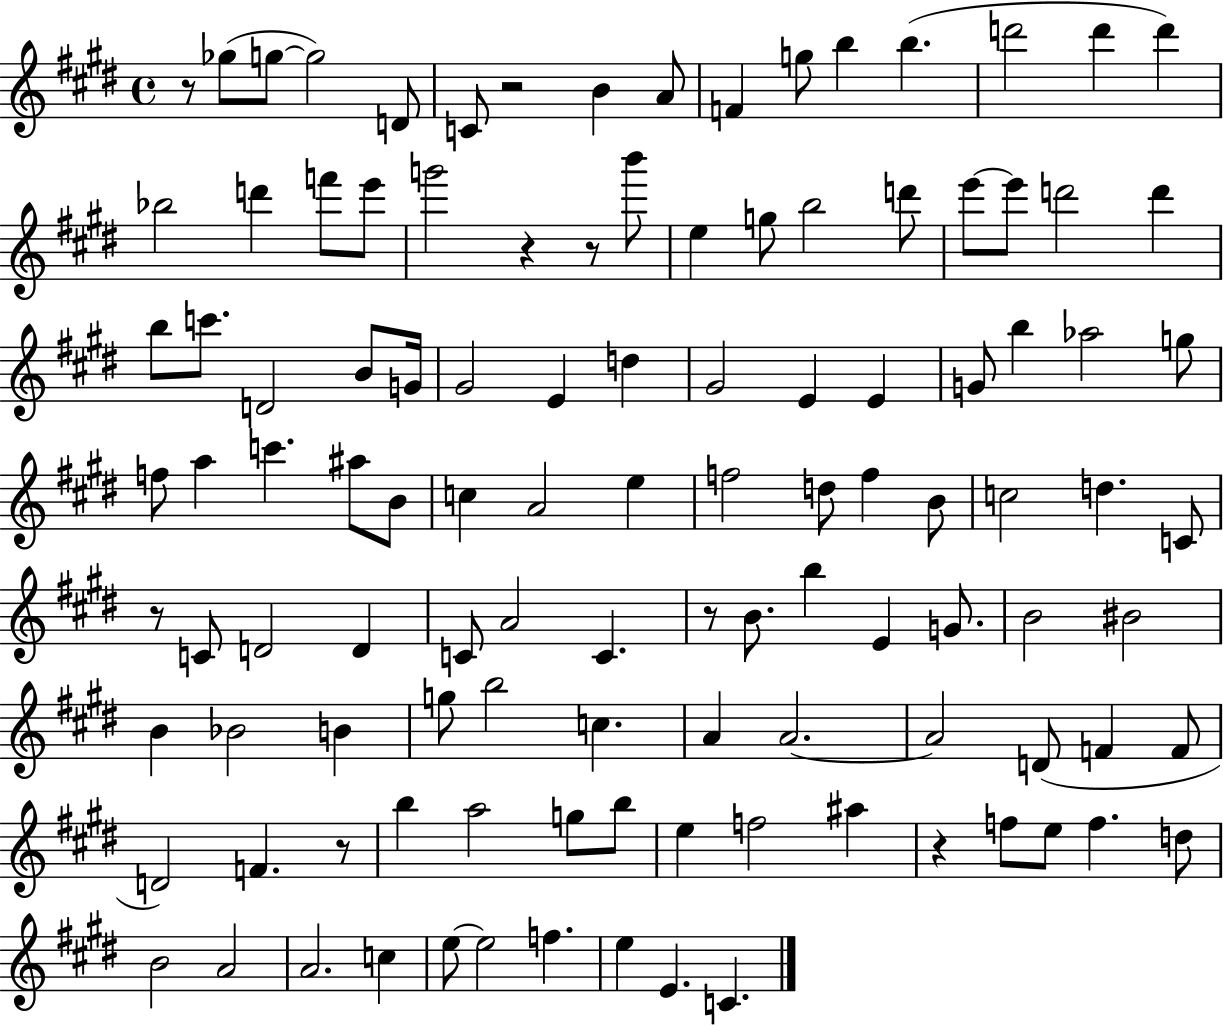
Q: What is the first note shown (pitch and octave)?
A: Gb5